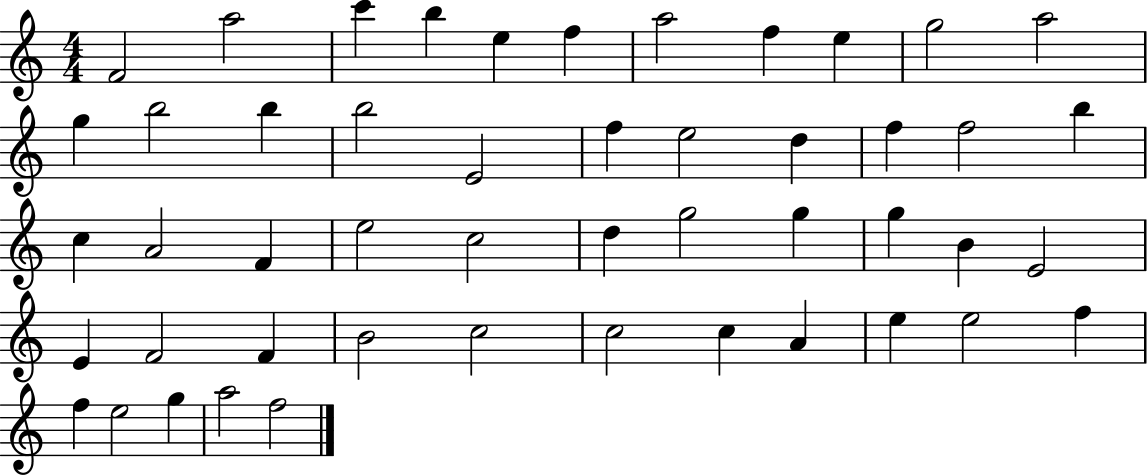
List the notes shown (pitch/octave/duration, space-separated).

F4/h A5/h C6/q B5/q E5/q F5/q A5/h F5/q E5/q G5/h A5/h G5/q B5/h B5/q B5/h E4/h F5/q E5/h D5/q F5/q F5/h B5/q C5/q A4/h F4/q E5/h C5/h D5/q G5/h G5/q G5/q B4/q E4/h E4/q F4/h F4/q B4/h C5/h C5/h C5/q A4/q E5/q E5/h F5/q F5/q E5/h G5/q A5/h F5/h